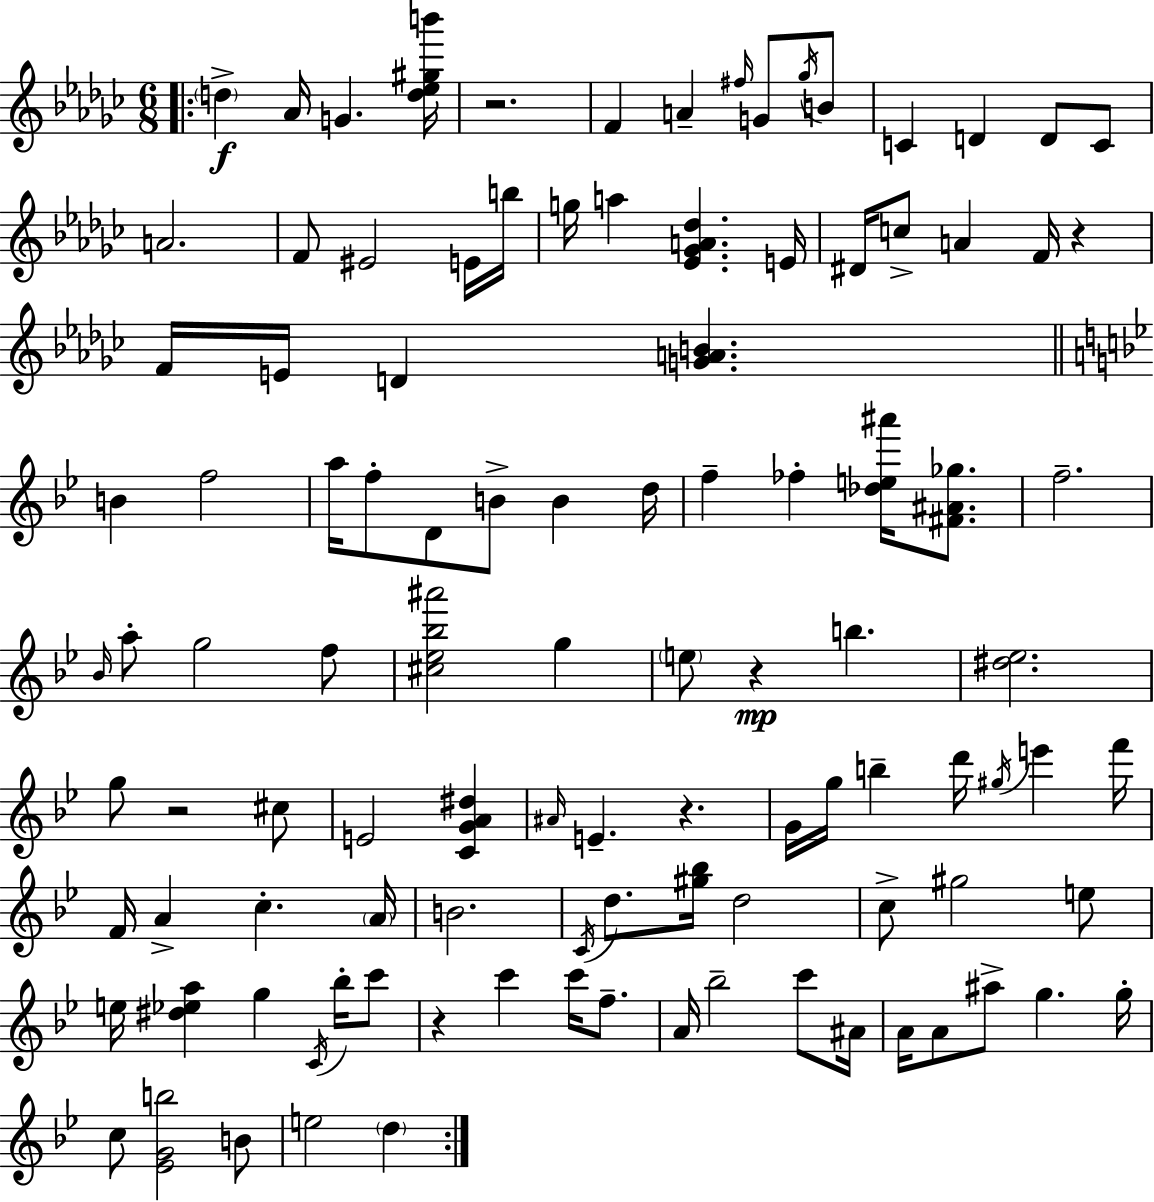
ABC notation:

X:1
T:
M:6/8
L:1/8
K:Ebm
|: !f!!accent!=d2 A/2 =G3 [=de^g=b']/2 | z6 | F2 !tenuto!=A2 {^f/2} =G {/_g/2} =B | =C2 =D2 =D =C |
=A6 | F ^E4 =E/2 =b/2 | =g/2 =a2 [E_G=Ad]3 =E/2 | ^D/2 !accent!=c =A2 F/2 z2 |
F/2 =E/2 =D2 [=G=A=B]3 ||
K:Gm
=B2 f4 | a/2 .f D !accent!=B =B2 d/2 | !tenuto!f2 ._f2 [_d=e^a']/2 [^F^A_g]3/2 | !tenuto!f6 |
{B/2} .a g4 f | [^ceb^a']4 g2 | =e !mp!z2 =b3 | [^de]6 |
g z4 ^c | =E4 [CGA^d]2 | {^A/2} !tenuto!=E3 z3 | G/2 g/2 !tenuto!=b2 d'/2 {/^g/2} =e'2 f'/2 |
F/2 !accent!A2 .c3 A/2 | =B6 | {/C/2} d3/2 [^gb]/2 d4 | !accent!c ^g4 =e |
=e/2 [^d_ea]2 g2 {/C/2} .b/2 c' | z2 c'2 c'/2 !tenuto!f3/2 | A/2 !tenuto!b4 c' ^A/2 | A/2 A !accent!^a g3 .g/2 |
c [EG=b]4 =B | =e4 d2 :|